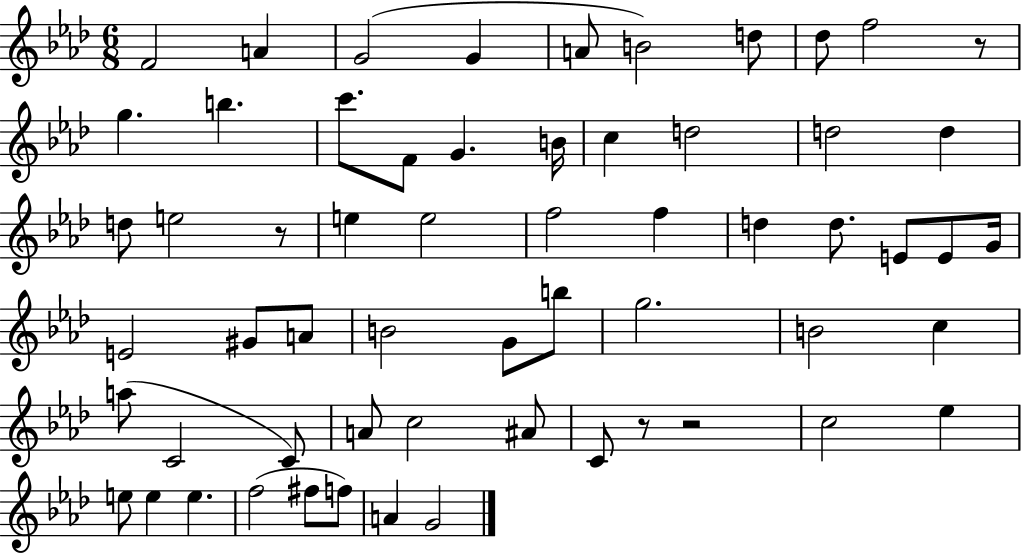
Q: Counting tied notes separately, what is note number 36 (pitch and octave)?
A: B5